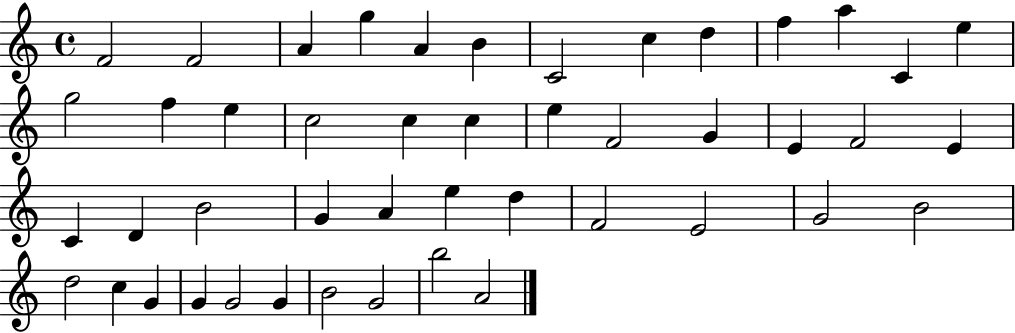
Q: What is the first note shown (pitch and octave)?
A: F4